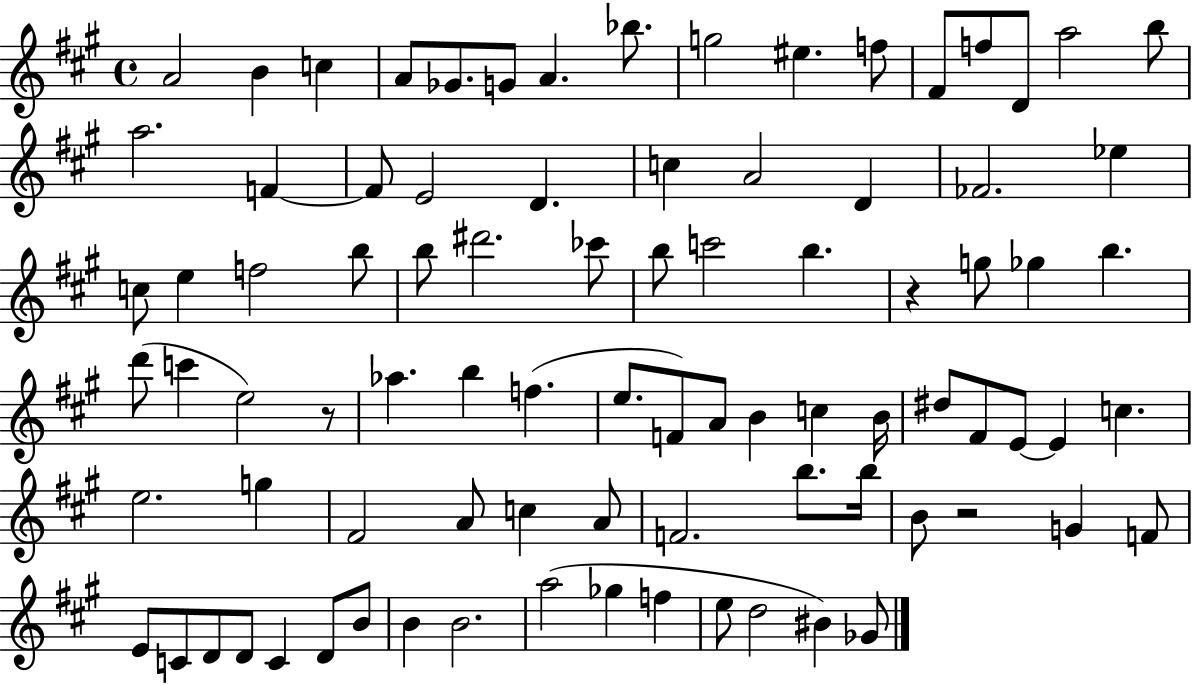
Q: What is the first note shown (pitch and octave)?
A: A4